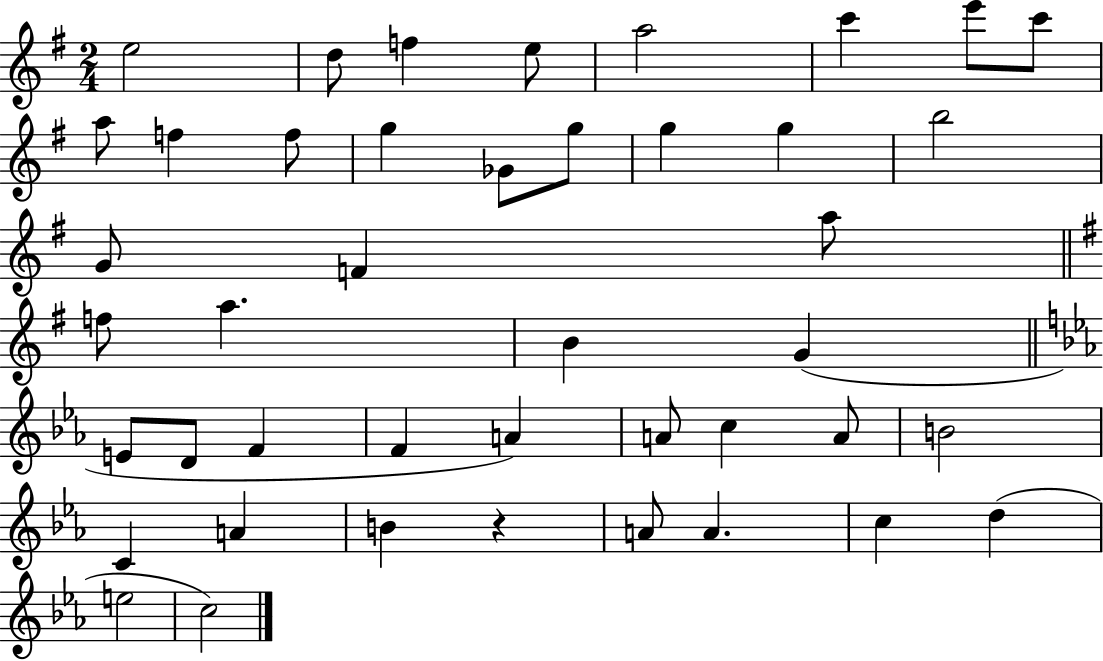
X:1
T:
M:2/4
L:1/8
K:G
e4 | d =f2 e | a4 | c'2 e' c' |
a =f2 =f | g2 _G =g | g2 g2 | b4 |
G =F2 a ||
K:G
=f a3 | B2 (G2 ||
K:Cm
=E D F2 | F2 =A2) | =A c2 =A | =B4 |
C2 =A2 | =B2 z2 | =A =A3 | c2 (d2 |
=e4 | c4) |]